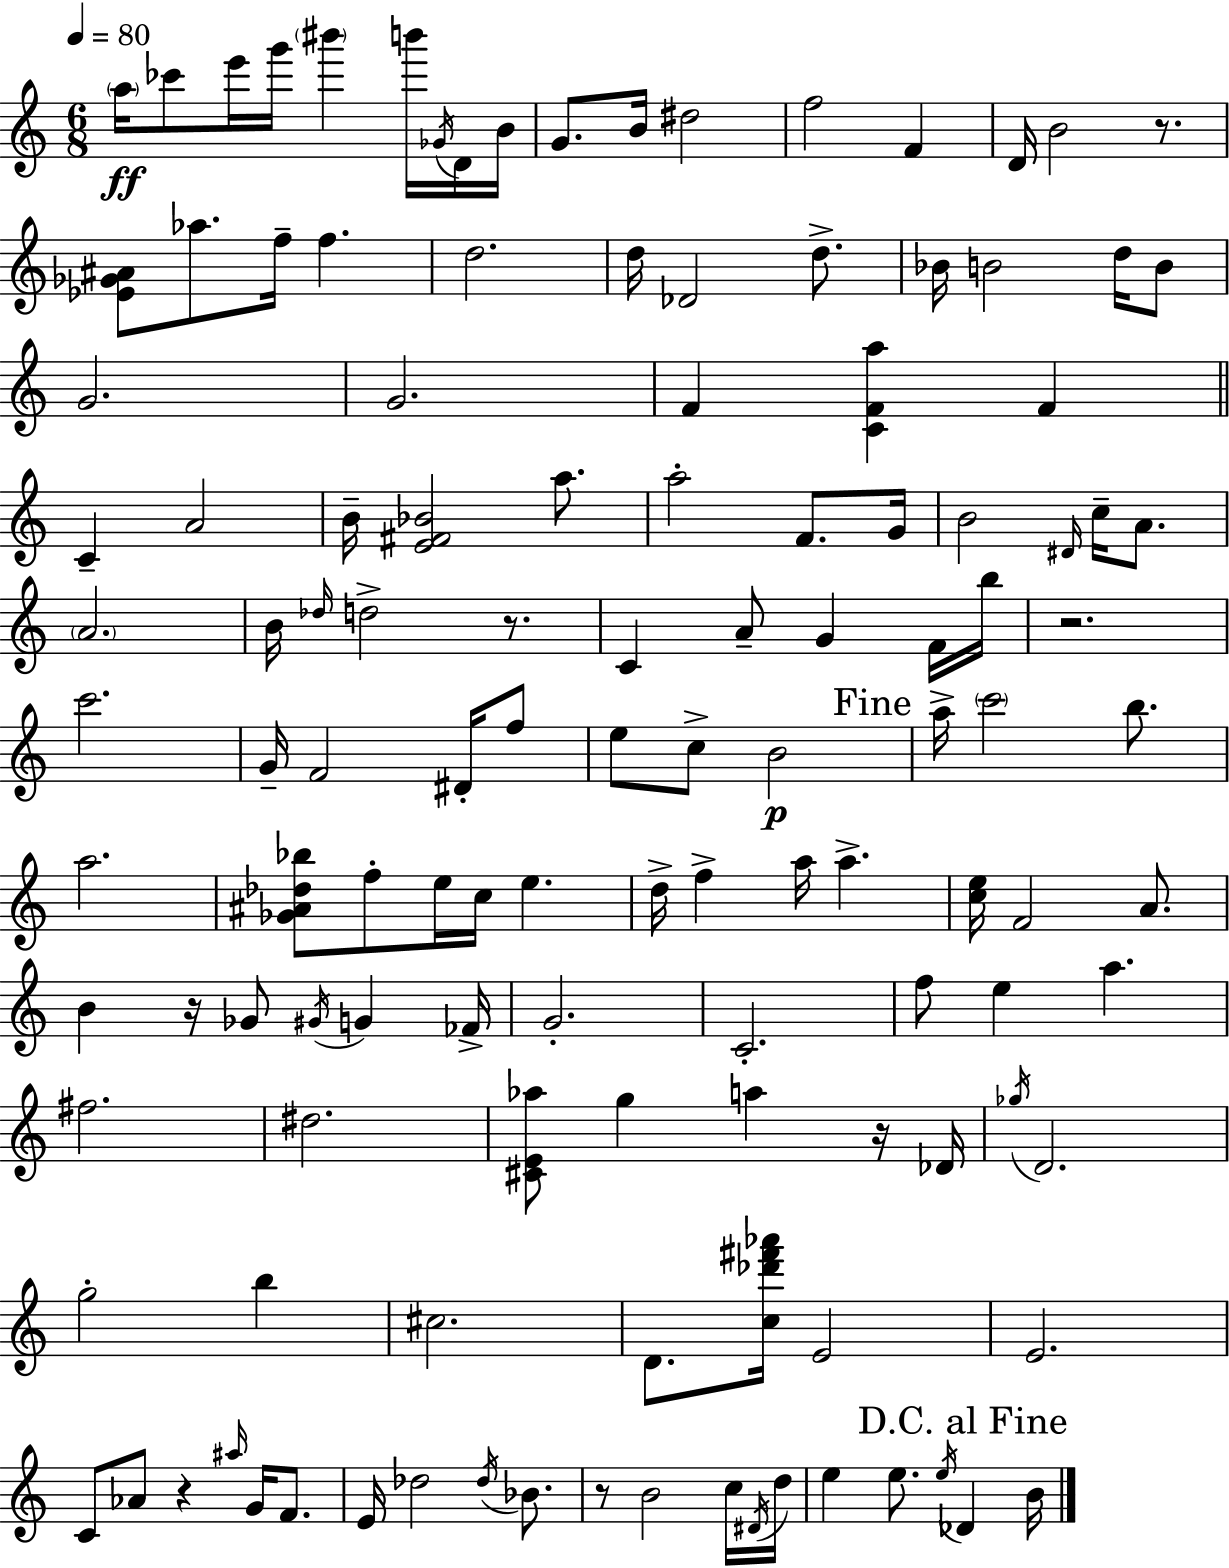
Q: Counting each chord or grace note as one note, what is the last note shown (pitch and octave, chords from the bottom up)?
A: B4